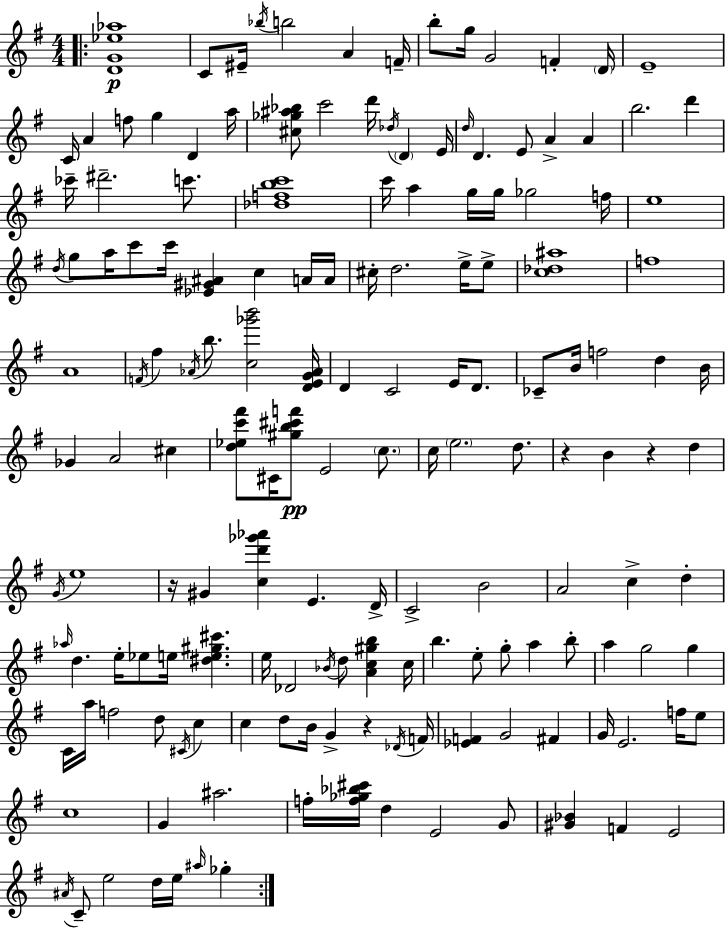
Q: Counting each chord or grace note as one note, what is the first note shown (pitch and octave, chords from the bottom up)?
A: [D4,G4,Eb5,Ab5]